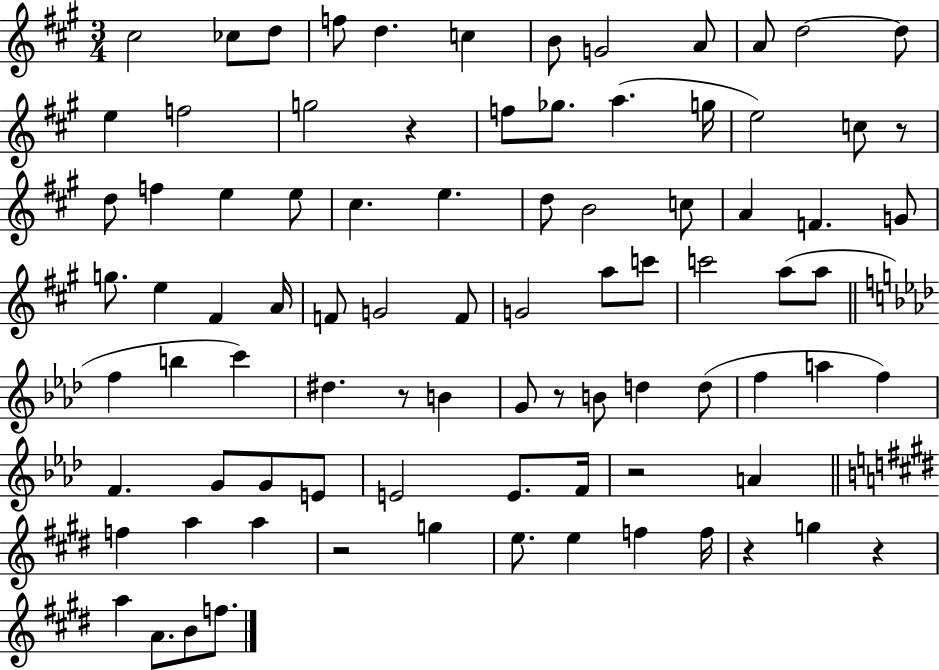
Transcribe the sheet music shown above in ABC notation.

X:1
T:
M:3/4
L:1/8
K:A
c4 _c d | =f d3 =c2 | B =G4 A | A d4- d |
e2 =f4 | =g4 z2 | =f _g3/2 (a3 =g/2 | e4) =c z |
d =f2 e2 e | c3 e3 | d B4 =c | A2 =F3 =G |
=g3/2 e2 F2 A/2 | =F =G4 =F | =G4 a =c' | =c'4 (a a ||
K:Fm
f2 =b2 c'2) | ^d3 z =B2 | G z =B =d2 (=d | f2 =a2 f2) |
F3 G G =E | =E4 =E3/2 F/2 | z4 =A2 ||
K:E
=f2 a2 a2 | z4 =g2 | e3/2 e2 =f2 =f/2 | z2 =g2 z2 |
a2 A3/2 B =f3/2 |]